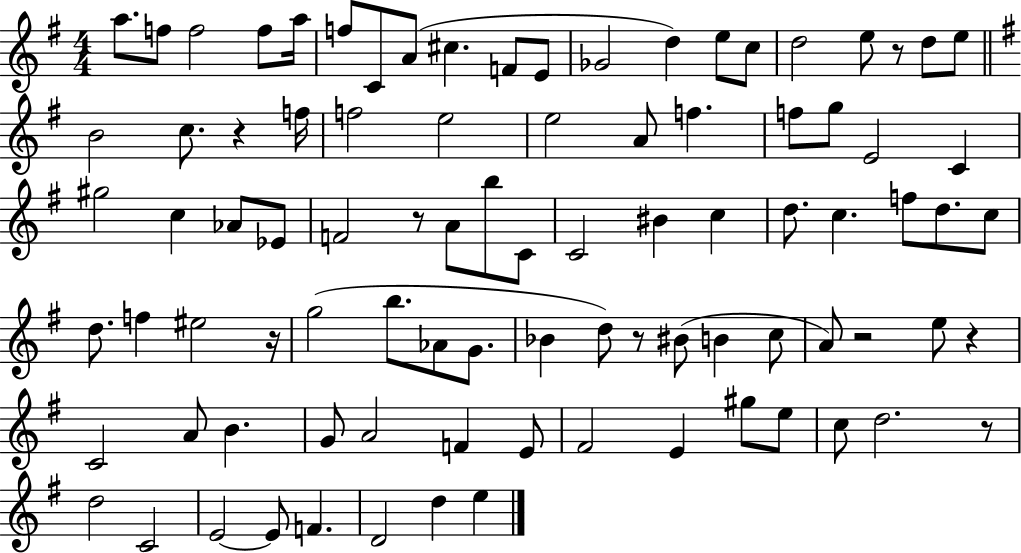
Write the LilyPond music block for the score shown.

{
  \clef treble
  \numericTimeSignature
  \time 4/4
  \key g \major
  a''8. f''8 f''2 f''8 a''16 | f''8 c'8 a'8( cis''4. f'8 e'8 | ges'2 d''4) e''8 c''8 | d''2 e''8 r8 d''8 e''8 | \break \bar "||" \break \key e \minor b'2 c''8. r4 f''16 | f''2 e''2 | e''2 a'8 f''4. | f''8 g''8 e'2 c'4 | \break gis''2 c''4 aes'8 ees'8 | f'2 r8 a'8 b''8 c'8 | c'2 bis'4 c''4 | d''8. c''4. f''8 d''8. c''8 | \break d''8. f''4 eis''2 r16 | g''2( b''8. aes'8 g'8. | bes'4 d''8) r8 bis'8( b'4 c''8 | a'8) r2 e''8 r4 | \break c'2 a'8 b'4. | g'8 a'2 f'4 e'8 | fis'2 e'4 gis''8 e''8 | c''8 d''2. r8 | \break d''2 c'2 | e'2~ e'8 f'4. | d'2 d''4 e''4 | \bar "|."
}